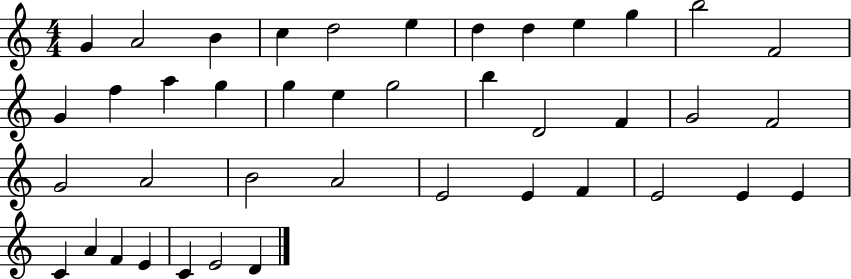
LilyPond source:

{
  \clef treble
  \numericTimeSignature
  \time 4/4
  \key c \major
  g'4 a'2 b'4 | c''4 d''2 e''4 | d''4 d''4 e''4 g''4 | b''2 f'2 | \break g'4 f''4 a''4 g''4 | g''4 e''4 g''2 | b''4 d'2 f'4 | g'2 f'2 | \break g'2 a'2 | b'2 a'2 | e'2 e'4 f'4 | e'2 e'4 e'4 | \break c'4 a'4 f'4 e'4 | c'4 e'2 d'4 | \bar "|."
}